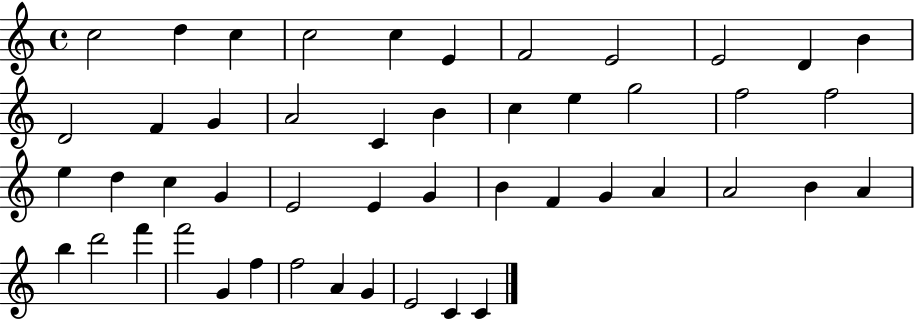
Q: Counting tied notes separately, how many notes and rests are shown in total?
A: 48